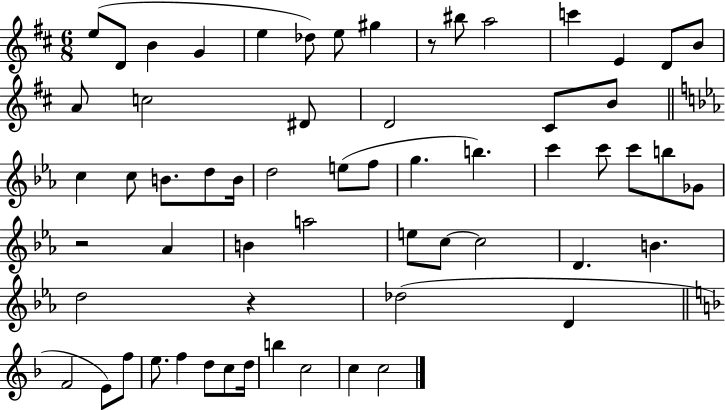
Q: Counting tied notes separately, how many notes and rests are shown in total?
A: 61